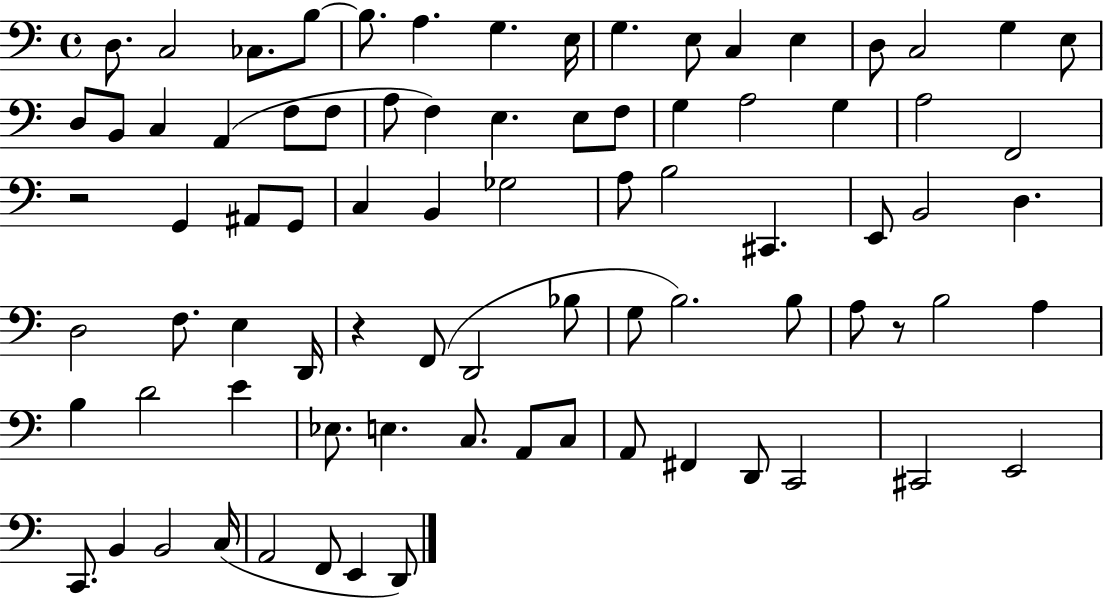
D3/e. C3/h Cb3/e. B3/e B3/e. A3/q. G3/q. E3/s G3/q. E3/e C3/q E3/q D3/e C3/h G3/q E3/e D3/e B2/e C3/q A2/q F3/e F3/e A3/e F3/q E3/q. E3/e F3/e G3/q A3/h G3/q A3/h F2/h R/h G2/q A#2/e G2/e C3/q B2/q Gb3/h A3/e B3/h C#2/q. E2/e B2/h D3/q. D3/h F3/e. E3/q D2/s R/q F2/e D2/h Bb3/e G3/e B3/h. B3/e A3/e R/e B3/h A3/q B3/q D4/h E4/q Eb3/e. E3/q. C3/e. A2/e C3/e A2/e F#2/q D2/e C2/h C#2/h E2/h C2/e. B2/q B2/h C3/s A2/h F2/e E2/q D2/e